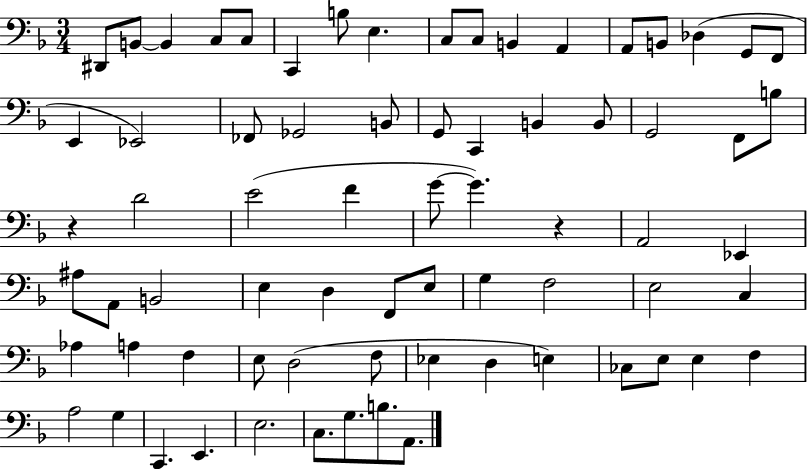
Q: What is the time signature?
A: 3/4